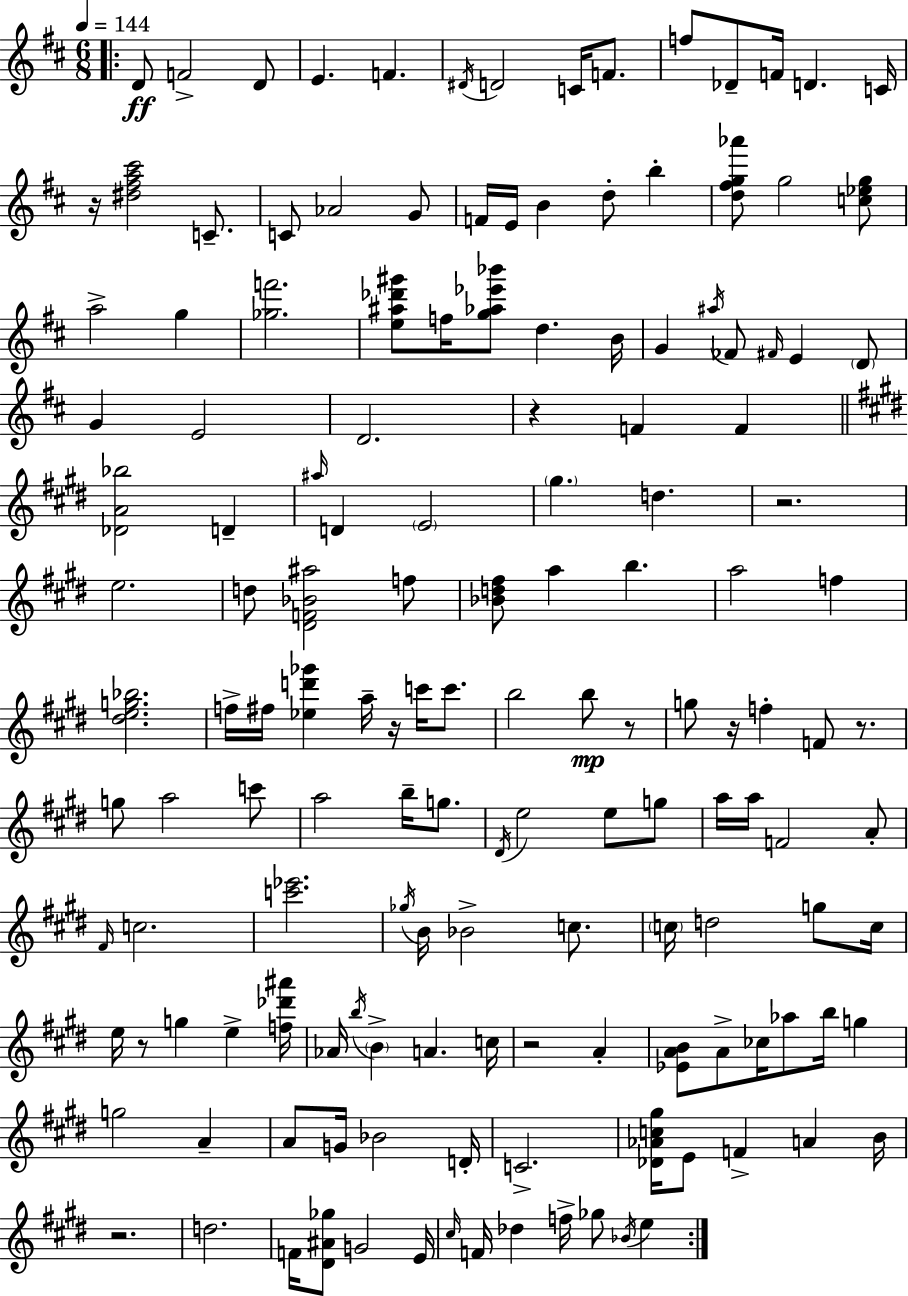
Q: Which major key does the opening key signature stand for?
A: D major